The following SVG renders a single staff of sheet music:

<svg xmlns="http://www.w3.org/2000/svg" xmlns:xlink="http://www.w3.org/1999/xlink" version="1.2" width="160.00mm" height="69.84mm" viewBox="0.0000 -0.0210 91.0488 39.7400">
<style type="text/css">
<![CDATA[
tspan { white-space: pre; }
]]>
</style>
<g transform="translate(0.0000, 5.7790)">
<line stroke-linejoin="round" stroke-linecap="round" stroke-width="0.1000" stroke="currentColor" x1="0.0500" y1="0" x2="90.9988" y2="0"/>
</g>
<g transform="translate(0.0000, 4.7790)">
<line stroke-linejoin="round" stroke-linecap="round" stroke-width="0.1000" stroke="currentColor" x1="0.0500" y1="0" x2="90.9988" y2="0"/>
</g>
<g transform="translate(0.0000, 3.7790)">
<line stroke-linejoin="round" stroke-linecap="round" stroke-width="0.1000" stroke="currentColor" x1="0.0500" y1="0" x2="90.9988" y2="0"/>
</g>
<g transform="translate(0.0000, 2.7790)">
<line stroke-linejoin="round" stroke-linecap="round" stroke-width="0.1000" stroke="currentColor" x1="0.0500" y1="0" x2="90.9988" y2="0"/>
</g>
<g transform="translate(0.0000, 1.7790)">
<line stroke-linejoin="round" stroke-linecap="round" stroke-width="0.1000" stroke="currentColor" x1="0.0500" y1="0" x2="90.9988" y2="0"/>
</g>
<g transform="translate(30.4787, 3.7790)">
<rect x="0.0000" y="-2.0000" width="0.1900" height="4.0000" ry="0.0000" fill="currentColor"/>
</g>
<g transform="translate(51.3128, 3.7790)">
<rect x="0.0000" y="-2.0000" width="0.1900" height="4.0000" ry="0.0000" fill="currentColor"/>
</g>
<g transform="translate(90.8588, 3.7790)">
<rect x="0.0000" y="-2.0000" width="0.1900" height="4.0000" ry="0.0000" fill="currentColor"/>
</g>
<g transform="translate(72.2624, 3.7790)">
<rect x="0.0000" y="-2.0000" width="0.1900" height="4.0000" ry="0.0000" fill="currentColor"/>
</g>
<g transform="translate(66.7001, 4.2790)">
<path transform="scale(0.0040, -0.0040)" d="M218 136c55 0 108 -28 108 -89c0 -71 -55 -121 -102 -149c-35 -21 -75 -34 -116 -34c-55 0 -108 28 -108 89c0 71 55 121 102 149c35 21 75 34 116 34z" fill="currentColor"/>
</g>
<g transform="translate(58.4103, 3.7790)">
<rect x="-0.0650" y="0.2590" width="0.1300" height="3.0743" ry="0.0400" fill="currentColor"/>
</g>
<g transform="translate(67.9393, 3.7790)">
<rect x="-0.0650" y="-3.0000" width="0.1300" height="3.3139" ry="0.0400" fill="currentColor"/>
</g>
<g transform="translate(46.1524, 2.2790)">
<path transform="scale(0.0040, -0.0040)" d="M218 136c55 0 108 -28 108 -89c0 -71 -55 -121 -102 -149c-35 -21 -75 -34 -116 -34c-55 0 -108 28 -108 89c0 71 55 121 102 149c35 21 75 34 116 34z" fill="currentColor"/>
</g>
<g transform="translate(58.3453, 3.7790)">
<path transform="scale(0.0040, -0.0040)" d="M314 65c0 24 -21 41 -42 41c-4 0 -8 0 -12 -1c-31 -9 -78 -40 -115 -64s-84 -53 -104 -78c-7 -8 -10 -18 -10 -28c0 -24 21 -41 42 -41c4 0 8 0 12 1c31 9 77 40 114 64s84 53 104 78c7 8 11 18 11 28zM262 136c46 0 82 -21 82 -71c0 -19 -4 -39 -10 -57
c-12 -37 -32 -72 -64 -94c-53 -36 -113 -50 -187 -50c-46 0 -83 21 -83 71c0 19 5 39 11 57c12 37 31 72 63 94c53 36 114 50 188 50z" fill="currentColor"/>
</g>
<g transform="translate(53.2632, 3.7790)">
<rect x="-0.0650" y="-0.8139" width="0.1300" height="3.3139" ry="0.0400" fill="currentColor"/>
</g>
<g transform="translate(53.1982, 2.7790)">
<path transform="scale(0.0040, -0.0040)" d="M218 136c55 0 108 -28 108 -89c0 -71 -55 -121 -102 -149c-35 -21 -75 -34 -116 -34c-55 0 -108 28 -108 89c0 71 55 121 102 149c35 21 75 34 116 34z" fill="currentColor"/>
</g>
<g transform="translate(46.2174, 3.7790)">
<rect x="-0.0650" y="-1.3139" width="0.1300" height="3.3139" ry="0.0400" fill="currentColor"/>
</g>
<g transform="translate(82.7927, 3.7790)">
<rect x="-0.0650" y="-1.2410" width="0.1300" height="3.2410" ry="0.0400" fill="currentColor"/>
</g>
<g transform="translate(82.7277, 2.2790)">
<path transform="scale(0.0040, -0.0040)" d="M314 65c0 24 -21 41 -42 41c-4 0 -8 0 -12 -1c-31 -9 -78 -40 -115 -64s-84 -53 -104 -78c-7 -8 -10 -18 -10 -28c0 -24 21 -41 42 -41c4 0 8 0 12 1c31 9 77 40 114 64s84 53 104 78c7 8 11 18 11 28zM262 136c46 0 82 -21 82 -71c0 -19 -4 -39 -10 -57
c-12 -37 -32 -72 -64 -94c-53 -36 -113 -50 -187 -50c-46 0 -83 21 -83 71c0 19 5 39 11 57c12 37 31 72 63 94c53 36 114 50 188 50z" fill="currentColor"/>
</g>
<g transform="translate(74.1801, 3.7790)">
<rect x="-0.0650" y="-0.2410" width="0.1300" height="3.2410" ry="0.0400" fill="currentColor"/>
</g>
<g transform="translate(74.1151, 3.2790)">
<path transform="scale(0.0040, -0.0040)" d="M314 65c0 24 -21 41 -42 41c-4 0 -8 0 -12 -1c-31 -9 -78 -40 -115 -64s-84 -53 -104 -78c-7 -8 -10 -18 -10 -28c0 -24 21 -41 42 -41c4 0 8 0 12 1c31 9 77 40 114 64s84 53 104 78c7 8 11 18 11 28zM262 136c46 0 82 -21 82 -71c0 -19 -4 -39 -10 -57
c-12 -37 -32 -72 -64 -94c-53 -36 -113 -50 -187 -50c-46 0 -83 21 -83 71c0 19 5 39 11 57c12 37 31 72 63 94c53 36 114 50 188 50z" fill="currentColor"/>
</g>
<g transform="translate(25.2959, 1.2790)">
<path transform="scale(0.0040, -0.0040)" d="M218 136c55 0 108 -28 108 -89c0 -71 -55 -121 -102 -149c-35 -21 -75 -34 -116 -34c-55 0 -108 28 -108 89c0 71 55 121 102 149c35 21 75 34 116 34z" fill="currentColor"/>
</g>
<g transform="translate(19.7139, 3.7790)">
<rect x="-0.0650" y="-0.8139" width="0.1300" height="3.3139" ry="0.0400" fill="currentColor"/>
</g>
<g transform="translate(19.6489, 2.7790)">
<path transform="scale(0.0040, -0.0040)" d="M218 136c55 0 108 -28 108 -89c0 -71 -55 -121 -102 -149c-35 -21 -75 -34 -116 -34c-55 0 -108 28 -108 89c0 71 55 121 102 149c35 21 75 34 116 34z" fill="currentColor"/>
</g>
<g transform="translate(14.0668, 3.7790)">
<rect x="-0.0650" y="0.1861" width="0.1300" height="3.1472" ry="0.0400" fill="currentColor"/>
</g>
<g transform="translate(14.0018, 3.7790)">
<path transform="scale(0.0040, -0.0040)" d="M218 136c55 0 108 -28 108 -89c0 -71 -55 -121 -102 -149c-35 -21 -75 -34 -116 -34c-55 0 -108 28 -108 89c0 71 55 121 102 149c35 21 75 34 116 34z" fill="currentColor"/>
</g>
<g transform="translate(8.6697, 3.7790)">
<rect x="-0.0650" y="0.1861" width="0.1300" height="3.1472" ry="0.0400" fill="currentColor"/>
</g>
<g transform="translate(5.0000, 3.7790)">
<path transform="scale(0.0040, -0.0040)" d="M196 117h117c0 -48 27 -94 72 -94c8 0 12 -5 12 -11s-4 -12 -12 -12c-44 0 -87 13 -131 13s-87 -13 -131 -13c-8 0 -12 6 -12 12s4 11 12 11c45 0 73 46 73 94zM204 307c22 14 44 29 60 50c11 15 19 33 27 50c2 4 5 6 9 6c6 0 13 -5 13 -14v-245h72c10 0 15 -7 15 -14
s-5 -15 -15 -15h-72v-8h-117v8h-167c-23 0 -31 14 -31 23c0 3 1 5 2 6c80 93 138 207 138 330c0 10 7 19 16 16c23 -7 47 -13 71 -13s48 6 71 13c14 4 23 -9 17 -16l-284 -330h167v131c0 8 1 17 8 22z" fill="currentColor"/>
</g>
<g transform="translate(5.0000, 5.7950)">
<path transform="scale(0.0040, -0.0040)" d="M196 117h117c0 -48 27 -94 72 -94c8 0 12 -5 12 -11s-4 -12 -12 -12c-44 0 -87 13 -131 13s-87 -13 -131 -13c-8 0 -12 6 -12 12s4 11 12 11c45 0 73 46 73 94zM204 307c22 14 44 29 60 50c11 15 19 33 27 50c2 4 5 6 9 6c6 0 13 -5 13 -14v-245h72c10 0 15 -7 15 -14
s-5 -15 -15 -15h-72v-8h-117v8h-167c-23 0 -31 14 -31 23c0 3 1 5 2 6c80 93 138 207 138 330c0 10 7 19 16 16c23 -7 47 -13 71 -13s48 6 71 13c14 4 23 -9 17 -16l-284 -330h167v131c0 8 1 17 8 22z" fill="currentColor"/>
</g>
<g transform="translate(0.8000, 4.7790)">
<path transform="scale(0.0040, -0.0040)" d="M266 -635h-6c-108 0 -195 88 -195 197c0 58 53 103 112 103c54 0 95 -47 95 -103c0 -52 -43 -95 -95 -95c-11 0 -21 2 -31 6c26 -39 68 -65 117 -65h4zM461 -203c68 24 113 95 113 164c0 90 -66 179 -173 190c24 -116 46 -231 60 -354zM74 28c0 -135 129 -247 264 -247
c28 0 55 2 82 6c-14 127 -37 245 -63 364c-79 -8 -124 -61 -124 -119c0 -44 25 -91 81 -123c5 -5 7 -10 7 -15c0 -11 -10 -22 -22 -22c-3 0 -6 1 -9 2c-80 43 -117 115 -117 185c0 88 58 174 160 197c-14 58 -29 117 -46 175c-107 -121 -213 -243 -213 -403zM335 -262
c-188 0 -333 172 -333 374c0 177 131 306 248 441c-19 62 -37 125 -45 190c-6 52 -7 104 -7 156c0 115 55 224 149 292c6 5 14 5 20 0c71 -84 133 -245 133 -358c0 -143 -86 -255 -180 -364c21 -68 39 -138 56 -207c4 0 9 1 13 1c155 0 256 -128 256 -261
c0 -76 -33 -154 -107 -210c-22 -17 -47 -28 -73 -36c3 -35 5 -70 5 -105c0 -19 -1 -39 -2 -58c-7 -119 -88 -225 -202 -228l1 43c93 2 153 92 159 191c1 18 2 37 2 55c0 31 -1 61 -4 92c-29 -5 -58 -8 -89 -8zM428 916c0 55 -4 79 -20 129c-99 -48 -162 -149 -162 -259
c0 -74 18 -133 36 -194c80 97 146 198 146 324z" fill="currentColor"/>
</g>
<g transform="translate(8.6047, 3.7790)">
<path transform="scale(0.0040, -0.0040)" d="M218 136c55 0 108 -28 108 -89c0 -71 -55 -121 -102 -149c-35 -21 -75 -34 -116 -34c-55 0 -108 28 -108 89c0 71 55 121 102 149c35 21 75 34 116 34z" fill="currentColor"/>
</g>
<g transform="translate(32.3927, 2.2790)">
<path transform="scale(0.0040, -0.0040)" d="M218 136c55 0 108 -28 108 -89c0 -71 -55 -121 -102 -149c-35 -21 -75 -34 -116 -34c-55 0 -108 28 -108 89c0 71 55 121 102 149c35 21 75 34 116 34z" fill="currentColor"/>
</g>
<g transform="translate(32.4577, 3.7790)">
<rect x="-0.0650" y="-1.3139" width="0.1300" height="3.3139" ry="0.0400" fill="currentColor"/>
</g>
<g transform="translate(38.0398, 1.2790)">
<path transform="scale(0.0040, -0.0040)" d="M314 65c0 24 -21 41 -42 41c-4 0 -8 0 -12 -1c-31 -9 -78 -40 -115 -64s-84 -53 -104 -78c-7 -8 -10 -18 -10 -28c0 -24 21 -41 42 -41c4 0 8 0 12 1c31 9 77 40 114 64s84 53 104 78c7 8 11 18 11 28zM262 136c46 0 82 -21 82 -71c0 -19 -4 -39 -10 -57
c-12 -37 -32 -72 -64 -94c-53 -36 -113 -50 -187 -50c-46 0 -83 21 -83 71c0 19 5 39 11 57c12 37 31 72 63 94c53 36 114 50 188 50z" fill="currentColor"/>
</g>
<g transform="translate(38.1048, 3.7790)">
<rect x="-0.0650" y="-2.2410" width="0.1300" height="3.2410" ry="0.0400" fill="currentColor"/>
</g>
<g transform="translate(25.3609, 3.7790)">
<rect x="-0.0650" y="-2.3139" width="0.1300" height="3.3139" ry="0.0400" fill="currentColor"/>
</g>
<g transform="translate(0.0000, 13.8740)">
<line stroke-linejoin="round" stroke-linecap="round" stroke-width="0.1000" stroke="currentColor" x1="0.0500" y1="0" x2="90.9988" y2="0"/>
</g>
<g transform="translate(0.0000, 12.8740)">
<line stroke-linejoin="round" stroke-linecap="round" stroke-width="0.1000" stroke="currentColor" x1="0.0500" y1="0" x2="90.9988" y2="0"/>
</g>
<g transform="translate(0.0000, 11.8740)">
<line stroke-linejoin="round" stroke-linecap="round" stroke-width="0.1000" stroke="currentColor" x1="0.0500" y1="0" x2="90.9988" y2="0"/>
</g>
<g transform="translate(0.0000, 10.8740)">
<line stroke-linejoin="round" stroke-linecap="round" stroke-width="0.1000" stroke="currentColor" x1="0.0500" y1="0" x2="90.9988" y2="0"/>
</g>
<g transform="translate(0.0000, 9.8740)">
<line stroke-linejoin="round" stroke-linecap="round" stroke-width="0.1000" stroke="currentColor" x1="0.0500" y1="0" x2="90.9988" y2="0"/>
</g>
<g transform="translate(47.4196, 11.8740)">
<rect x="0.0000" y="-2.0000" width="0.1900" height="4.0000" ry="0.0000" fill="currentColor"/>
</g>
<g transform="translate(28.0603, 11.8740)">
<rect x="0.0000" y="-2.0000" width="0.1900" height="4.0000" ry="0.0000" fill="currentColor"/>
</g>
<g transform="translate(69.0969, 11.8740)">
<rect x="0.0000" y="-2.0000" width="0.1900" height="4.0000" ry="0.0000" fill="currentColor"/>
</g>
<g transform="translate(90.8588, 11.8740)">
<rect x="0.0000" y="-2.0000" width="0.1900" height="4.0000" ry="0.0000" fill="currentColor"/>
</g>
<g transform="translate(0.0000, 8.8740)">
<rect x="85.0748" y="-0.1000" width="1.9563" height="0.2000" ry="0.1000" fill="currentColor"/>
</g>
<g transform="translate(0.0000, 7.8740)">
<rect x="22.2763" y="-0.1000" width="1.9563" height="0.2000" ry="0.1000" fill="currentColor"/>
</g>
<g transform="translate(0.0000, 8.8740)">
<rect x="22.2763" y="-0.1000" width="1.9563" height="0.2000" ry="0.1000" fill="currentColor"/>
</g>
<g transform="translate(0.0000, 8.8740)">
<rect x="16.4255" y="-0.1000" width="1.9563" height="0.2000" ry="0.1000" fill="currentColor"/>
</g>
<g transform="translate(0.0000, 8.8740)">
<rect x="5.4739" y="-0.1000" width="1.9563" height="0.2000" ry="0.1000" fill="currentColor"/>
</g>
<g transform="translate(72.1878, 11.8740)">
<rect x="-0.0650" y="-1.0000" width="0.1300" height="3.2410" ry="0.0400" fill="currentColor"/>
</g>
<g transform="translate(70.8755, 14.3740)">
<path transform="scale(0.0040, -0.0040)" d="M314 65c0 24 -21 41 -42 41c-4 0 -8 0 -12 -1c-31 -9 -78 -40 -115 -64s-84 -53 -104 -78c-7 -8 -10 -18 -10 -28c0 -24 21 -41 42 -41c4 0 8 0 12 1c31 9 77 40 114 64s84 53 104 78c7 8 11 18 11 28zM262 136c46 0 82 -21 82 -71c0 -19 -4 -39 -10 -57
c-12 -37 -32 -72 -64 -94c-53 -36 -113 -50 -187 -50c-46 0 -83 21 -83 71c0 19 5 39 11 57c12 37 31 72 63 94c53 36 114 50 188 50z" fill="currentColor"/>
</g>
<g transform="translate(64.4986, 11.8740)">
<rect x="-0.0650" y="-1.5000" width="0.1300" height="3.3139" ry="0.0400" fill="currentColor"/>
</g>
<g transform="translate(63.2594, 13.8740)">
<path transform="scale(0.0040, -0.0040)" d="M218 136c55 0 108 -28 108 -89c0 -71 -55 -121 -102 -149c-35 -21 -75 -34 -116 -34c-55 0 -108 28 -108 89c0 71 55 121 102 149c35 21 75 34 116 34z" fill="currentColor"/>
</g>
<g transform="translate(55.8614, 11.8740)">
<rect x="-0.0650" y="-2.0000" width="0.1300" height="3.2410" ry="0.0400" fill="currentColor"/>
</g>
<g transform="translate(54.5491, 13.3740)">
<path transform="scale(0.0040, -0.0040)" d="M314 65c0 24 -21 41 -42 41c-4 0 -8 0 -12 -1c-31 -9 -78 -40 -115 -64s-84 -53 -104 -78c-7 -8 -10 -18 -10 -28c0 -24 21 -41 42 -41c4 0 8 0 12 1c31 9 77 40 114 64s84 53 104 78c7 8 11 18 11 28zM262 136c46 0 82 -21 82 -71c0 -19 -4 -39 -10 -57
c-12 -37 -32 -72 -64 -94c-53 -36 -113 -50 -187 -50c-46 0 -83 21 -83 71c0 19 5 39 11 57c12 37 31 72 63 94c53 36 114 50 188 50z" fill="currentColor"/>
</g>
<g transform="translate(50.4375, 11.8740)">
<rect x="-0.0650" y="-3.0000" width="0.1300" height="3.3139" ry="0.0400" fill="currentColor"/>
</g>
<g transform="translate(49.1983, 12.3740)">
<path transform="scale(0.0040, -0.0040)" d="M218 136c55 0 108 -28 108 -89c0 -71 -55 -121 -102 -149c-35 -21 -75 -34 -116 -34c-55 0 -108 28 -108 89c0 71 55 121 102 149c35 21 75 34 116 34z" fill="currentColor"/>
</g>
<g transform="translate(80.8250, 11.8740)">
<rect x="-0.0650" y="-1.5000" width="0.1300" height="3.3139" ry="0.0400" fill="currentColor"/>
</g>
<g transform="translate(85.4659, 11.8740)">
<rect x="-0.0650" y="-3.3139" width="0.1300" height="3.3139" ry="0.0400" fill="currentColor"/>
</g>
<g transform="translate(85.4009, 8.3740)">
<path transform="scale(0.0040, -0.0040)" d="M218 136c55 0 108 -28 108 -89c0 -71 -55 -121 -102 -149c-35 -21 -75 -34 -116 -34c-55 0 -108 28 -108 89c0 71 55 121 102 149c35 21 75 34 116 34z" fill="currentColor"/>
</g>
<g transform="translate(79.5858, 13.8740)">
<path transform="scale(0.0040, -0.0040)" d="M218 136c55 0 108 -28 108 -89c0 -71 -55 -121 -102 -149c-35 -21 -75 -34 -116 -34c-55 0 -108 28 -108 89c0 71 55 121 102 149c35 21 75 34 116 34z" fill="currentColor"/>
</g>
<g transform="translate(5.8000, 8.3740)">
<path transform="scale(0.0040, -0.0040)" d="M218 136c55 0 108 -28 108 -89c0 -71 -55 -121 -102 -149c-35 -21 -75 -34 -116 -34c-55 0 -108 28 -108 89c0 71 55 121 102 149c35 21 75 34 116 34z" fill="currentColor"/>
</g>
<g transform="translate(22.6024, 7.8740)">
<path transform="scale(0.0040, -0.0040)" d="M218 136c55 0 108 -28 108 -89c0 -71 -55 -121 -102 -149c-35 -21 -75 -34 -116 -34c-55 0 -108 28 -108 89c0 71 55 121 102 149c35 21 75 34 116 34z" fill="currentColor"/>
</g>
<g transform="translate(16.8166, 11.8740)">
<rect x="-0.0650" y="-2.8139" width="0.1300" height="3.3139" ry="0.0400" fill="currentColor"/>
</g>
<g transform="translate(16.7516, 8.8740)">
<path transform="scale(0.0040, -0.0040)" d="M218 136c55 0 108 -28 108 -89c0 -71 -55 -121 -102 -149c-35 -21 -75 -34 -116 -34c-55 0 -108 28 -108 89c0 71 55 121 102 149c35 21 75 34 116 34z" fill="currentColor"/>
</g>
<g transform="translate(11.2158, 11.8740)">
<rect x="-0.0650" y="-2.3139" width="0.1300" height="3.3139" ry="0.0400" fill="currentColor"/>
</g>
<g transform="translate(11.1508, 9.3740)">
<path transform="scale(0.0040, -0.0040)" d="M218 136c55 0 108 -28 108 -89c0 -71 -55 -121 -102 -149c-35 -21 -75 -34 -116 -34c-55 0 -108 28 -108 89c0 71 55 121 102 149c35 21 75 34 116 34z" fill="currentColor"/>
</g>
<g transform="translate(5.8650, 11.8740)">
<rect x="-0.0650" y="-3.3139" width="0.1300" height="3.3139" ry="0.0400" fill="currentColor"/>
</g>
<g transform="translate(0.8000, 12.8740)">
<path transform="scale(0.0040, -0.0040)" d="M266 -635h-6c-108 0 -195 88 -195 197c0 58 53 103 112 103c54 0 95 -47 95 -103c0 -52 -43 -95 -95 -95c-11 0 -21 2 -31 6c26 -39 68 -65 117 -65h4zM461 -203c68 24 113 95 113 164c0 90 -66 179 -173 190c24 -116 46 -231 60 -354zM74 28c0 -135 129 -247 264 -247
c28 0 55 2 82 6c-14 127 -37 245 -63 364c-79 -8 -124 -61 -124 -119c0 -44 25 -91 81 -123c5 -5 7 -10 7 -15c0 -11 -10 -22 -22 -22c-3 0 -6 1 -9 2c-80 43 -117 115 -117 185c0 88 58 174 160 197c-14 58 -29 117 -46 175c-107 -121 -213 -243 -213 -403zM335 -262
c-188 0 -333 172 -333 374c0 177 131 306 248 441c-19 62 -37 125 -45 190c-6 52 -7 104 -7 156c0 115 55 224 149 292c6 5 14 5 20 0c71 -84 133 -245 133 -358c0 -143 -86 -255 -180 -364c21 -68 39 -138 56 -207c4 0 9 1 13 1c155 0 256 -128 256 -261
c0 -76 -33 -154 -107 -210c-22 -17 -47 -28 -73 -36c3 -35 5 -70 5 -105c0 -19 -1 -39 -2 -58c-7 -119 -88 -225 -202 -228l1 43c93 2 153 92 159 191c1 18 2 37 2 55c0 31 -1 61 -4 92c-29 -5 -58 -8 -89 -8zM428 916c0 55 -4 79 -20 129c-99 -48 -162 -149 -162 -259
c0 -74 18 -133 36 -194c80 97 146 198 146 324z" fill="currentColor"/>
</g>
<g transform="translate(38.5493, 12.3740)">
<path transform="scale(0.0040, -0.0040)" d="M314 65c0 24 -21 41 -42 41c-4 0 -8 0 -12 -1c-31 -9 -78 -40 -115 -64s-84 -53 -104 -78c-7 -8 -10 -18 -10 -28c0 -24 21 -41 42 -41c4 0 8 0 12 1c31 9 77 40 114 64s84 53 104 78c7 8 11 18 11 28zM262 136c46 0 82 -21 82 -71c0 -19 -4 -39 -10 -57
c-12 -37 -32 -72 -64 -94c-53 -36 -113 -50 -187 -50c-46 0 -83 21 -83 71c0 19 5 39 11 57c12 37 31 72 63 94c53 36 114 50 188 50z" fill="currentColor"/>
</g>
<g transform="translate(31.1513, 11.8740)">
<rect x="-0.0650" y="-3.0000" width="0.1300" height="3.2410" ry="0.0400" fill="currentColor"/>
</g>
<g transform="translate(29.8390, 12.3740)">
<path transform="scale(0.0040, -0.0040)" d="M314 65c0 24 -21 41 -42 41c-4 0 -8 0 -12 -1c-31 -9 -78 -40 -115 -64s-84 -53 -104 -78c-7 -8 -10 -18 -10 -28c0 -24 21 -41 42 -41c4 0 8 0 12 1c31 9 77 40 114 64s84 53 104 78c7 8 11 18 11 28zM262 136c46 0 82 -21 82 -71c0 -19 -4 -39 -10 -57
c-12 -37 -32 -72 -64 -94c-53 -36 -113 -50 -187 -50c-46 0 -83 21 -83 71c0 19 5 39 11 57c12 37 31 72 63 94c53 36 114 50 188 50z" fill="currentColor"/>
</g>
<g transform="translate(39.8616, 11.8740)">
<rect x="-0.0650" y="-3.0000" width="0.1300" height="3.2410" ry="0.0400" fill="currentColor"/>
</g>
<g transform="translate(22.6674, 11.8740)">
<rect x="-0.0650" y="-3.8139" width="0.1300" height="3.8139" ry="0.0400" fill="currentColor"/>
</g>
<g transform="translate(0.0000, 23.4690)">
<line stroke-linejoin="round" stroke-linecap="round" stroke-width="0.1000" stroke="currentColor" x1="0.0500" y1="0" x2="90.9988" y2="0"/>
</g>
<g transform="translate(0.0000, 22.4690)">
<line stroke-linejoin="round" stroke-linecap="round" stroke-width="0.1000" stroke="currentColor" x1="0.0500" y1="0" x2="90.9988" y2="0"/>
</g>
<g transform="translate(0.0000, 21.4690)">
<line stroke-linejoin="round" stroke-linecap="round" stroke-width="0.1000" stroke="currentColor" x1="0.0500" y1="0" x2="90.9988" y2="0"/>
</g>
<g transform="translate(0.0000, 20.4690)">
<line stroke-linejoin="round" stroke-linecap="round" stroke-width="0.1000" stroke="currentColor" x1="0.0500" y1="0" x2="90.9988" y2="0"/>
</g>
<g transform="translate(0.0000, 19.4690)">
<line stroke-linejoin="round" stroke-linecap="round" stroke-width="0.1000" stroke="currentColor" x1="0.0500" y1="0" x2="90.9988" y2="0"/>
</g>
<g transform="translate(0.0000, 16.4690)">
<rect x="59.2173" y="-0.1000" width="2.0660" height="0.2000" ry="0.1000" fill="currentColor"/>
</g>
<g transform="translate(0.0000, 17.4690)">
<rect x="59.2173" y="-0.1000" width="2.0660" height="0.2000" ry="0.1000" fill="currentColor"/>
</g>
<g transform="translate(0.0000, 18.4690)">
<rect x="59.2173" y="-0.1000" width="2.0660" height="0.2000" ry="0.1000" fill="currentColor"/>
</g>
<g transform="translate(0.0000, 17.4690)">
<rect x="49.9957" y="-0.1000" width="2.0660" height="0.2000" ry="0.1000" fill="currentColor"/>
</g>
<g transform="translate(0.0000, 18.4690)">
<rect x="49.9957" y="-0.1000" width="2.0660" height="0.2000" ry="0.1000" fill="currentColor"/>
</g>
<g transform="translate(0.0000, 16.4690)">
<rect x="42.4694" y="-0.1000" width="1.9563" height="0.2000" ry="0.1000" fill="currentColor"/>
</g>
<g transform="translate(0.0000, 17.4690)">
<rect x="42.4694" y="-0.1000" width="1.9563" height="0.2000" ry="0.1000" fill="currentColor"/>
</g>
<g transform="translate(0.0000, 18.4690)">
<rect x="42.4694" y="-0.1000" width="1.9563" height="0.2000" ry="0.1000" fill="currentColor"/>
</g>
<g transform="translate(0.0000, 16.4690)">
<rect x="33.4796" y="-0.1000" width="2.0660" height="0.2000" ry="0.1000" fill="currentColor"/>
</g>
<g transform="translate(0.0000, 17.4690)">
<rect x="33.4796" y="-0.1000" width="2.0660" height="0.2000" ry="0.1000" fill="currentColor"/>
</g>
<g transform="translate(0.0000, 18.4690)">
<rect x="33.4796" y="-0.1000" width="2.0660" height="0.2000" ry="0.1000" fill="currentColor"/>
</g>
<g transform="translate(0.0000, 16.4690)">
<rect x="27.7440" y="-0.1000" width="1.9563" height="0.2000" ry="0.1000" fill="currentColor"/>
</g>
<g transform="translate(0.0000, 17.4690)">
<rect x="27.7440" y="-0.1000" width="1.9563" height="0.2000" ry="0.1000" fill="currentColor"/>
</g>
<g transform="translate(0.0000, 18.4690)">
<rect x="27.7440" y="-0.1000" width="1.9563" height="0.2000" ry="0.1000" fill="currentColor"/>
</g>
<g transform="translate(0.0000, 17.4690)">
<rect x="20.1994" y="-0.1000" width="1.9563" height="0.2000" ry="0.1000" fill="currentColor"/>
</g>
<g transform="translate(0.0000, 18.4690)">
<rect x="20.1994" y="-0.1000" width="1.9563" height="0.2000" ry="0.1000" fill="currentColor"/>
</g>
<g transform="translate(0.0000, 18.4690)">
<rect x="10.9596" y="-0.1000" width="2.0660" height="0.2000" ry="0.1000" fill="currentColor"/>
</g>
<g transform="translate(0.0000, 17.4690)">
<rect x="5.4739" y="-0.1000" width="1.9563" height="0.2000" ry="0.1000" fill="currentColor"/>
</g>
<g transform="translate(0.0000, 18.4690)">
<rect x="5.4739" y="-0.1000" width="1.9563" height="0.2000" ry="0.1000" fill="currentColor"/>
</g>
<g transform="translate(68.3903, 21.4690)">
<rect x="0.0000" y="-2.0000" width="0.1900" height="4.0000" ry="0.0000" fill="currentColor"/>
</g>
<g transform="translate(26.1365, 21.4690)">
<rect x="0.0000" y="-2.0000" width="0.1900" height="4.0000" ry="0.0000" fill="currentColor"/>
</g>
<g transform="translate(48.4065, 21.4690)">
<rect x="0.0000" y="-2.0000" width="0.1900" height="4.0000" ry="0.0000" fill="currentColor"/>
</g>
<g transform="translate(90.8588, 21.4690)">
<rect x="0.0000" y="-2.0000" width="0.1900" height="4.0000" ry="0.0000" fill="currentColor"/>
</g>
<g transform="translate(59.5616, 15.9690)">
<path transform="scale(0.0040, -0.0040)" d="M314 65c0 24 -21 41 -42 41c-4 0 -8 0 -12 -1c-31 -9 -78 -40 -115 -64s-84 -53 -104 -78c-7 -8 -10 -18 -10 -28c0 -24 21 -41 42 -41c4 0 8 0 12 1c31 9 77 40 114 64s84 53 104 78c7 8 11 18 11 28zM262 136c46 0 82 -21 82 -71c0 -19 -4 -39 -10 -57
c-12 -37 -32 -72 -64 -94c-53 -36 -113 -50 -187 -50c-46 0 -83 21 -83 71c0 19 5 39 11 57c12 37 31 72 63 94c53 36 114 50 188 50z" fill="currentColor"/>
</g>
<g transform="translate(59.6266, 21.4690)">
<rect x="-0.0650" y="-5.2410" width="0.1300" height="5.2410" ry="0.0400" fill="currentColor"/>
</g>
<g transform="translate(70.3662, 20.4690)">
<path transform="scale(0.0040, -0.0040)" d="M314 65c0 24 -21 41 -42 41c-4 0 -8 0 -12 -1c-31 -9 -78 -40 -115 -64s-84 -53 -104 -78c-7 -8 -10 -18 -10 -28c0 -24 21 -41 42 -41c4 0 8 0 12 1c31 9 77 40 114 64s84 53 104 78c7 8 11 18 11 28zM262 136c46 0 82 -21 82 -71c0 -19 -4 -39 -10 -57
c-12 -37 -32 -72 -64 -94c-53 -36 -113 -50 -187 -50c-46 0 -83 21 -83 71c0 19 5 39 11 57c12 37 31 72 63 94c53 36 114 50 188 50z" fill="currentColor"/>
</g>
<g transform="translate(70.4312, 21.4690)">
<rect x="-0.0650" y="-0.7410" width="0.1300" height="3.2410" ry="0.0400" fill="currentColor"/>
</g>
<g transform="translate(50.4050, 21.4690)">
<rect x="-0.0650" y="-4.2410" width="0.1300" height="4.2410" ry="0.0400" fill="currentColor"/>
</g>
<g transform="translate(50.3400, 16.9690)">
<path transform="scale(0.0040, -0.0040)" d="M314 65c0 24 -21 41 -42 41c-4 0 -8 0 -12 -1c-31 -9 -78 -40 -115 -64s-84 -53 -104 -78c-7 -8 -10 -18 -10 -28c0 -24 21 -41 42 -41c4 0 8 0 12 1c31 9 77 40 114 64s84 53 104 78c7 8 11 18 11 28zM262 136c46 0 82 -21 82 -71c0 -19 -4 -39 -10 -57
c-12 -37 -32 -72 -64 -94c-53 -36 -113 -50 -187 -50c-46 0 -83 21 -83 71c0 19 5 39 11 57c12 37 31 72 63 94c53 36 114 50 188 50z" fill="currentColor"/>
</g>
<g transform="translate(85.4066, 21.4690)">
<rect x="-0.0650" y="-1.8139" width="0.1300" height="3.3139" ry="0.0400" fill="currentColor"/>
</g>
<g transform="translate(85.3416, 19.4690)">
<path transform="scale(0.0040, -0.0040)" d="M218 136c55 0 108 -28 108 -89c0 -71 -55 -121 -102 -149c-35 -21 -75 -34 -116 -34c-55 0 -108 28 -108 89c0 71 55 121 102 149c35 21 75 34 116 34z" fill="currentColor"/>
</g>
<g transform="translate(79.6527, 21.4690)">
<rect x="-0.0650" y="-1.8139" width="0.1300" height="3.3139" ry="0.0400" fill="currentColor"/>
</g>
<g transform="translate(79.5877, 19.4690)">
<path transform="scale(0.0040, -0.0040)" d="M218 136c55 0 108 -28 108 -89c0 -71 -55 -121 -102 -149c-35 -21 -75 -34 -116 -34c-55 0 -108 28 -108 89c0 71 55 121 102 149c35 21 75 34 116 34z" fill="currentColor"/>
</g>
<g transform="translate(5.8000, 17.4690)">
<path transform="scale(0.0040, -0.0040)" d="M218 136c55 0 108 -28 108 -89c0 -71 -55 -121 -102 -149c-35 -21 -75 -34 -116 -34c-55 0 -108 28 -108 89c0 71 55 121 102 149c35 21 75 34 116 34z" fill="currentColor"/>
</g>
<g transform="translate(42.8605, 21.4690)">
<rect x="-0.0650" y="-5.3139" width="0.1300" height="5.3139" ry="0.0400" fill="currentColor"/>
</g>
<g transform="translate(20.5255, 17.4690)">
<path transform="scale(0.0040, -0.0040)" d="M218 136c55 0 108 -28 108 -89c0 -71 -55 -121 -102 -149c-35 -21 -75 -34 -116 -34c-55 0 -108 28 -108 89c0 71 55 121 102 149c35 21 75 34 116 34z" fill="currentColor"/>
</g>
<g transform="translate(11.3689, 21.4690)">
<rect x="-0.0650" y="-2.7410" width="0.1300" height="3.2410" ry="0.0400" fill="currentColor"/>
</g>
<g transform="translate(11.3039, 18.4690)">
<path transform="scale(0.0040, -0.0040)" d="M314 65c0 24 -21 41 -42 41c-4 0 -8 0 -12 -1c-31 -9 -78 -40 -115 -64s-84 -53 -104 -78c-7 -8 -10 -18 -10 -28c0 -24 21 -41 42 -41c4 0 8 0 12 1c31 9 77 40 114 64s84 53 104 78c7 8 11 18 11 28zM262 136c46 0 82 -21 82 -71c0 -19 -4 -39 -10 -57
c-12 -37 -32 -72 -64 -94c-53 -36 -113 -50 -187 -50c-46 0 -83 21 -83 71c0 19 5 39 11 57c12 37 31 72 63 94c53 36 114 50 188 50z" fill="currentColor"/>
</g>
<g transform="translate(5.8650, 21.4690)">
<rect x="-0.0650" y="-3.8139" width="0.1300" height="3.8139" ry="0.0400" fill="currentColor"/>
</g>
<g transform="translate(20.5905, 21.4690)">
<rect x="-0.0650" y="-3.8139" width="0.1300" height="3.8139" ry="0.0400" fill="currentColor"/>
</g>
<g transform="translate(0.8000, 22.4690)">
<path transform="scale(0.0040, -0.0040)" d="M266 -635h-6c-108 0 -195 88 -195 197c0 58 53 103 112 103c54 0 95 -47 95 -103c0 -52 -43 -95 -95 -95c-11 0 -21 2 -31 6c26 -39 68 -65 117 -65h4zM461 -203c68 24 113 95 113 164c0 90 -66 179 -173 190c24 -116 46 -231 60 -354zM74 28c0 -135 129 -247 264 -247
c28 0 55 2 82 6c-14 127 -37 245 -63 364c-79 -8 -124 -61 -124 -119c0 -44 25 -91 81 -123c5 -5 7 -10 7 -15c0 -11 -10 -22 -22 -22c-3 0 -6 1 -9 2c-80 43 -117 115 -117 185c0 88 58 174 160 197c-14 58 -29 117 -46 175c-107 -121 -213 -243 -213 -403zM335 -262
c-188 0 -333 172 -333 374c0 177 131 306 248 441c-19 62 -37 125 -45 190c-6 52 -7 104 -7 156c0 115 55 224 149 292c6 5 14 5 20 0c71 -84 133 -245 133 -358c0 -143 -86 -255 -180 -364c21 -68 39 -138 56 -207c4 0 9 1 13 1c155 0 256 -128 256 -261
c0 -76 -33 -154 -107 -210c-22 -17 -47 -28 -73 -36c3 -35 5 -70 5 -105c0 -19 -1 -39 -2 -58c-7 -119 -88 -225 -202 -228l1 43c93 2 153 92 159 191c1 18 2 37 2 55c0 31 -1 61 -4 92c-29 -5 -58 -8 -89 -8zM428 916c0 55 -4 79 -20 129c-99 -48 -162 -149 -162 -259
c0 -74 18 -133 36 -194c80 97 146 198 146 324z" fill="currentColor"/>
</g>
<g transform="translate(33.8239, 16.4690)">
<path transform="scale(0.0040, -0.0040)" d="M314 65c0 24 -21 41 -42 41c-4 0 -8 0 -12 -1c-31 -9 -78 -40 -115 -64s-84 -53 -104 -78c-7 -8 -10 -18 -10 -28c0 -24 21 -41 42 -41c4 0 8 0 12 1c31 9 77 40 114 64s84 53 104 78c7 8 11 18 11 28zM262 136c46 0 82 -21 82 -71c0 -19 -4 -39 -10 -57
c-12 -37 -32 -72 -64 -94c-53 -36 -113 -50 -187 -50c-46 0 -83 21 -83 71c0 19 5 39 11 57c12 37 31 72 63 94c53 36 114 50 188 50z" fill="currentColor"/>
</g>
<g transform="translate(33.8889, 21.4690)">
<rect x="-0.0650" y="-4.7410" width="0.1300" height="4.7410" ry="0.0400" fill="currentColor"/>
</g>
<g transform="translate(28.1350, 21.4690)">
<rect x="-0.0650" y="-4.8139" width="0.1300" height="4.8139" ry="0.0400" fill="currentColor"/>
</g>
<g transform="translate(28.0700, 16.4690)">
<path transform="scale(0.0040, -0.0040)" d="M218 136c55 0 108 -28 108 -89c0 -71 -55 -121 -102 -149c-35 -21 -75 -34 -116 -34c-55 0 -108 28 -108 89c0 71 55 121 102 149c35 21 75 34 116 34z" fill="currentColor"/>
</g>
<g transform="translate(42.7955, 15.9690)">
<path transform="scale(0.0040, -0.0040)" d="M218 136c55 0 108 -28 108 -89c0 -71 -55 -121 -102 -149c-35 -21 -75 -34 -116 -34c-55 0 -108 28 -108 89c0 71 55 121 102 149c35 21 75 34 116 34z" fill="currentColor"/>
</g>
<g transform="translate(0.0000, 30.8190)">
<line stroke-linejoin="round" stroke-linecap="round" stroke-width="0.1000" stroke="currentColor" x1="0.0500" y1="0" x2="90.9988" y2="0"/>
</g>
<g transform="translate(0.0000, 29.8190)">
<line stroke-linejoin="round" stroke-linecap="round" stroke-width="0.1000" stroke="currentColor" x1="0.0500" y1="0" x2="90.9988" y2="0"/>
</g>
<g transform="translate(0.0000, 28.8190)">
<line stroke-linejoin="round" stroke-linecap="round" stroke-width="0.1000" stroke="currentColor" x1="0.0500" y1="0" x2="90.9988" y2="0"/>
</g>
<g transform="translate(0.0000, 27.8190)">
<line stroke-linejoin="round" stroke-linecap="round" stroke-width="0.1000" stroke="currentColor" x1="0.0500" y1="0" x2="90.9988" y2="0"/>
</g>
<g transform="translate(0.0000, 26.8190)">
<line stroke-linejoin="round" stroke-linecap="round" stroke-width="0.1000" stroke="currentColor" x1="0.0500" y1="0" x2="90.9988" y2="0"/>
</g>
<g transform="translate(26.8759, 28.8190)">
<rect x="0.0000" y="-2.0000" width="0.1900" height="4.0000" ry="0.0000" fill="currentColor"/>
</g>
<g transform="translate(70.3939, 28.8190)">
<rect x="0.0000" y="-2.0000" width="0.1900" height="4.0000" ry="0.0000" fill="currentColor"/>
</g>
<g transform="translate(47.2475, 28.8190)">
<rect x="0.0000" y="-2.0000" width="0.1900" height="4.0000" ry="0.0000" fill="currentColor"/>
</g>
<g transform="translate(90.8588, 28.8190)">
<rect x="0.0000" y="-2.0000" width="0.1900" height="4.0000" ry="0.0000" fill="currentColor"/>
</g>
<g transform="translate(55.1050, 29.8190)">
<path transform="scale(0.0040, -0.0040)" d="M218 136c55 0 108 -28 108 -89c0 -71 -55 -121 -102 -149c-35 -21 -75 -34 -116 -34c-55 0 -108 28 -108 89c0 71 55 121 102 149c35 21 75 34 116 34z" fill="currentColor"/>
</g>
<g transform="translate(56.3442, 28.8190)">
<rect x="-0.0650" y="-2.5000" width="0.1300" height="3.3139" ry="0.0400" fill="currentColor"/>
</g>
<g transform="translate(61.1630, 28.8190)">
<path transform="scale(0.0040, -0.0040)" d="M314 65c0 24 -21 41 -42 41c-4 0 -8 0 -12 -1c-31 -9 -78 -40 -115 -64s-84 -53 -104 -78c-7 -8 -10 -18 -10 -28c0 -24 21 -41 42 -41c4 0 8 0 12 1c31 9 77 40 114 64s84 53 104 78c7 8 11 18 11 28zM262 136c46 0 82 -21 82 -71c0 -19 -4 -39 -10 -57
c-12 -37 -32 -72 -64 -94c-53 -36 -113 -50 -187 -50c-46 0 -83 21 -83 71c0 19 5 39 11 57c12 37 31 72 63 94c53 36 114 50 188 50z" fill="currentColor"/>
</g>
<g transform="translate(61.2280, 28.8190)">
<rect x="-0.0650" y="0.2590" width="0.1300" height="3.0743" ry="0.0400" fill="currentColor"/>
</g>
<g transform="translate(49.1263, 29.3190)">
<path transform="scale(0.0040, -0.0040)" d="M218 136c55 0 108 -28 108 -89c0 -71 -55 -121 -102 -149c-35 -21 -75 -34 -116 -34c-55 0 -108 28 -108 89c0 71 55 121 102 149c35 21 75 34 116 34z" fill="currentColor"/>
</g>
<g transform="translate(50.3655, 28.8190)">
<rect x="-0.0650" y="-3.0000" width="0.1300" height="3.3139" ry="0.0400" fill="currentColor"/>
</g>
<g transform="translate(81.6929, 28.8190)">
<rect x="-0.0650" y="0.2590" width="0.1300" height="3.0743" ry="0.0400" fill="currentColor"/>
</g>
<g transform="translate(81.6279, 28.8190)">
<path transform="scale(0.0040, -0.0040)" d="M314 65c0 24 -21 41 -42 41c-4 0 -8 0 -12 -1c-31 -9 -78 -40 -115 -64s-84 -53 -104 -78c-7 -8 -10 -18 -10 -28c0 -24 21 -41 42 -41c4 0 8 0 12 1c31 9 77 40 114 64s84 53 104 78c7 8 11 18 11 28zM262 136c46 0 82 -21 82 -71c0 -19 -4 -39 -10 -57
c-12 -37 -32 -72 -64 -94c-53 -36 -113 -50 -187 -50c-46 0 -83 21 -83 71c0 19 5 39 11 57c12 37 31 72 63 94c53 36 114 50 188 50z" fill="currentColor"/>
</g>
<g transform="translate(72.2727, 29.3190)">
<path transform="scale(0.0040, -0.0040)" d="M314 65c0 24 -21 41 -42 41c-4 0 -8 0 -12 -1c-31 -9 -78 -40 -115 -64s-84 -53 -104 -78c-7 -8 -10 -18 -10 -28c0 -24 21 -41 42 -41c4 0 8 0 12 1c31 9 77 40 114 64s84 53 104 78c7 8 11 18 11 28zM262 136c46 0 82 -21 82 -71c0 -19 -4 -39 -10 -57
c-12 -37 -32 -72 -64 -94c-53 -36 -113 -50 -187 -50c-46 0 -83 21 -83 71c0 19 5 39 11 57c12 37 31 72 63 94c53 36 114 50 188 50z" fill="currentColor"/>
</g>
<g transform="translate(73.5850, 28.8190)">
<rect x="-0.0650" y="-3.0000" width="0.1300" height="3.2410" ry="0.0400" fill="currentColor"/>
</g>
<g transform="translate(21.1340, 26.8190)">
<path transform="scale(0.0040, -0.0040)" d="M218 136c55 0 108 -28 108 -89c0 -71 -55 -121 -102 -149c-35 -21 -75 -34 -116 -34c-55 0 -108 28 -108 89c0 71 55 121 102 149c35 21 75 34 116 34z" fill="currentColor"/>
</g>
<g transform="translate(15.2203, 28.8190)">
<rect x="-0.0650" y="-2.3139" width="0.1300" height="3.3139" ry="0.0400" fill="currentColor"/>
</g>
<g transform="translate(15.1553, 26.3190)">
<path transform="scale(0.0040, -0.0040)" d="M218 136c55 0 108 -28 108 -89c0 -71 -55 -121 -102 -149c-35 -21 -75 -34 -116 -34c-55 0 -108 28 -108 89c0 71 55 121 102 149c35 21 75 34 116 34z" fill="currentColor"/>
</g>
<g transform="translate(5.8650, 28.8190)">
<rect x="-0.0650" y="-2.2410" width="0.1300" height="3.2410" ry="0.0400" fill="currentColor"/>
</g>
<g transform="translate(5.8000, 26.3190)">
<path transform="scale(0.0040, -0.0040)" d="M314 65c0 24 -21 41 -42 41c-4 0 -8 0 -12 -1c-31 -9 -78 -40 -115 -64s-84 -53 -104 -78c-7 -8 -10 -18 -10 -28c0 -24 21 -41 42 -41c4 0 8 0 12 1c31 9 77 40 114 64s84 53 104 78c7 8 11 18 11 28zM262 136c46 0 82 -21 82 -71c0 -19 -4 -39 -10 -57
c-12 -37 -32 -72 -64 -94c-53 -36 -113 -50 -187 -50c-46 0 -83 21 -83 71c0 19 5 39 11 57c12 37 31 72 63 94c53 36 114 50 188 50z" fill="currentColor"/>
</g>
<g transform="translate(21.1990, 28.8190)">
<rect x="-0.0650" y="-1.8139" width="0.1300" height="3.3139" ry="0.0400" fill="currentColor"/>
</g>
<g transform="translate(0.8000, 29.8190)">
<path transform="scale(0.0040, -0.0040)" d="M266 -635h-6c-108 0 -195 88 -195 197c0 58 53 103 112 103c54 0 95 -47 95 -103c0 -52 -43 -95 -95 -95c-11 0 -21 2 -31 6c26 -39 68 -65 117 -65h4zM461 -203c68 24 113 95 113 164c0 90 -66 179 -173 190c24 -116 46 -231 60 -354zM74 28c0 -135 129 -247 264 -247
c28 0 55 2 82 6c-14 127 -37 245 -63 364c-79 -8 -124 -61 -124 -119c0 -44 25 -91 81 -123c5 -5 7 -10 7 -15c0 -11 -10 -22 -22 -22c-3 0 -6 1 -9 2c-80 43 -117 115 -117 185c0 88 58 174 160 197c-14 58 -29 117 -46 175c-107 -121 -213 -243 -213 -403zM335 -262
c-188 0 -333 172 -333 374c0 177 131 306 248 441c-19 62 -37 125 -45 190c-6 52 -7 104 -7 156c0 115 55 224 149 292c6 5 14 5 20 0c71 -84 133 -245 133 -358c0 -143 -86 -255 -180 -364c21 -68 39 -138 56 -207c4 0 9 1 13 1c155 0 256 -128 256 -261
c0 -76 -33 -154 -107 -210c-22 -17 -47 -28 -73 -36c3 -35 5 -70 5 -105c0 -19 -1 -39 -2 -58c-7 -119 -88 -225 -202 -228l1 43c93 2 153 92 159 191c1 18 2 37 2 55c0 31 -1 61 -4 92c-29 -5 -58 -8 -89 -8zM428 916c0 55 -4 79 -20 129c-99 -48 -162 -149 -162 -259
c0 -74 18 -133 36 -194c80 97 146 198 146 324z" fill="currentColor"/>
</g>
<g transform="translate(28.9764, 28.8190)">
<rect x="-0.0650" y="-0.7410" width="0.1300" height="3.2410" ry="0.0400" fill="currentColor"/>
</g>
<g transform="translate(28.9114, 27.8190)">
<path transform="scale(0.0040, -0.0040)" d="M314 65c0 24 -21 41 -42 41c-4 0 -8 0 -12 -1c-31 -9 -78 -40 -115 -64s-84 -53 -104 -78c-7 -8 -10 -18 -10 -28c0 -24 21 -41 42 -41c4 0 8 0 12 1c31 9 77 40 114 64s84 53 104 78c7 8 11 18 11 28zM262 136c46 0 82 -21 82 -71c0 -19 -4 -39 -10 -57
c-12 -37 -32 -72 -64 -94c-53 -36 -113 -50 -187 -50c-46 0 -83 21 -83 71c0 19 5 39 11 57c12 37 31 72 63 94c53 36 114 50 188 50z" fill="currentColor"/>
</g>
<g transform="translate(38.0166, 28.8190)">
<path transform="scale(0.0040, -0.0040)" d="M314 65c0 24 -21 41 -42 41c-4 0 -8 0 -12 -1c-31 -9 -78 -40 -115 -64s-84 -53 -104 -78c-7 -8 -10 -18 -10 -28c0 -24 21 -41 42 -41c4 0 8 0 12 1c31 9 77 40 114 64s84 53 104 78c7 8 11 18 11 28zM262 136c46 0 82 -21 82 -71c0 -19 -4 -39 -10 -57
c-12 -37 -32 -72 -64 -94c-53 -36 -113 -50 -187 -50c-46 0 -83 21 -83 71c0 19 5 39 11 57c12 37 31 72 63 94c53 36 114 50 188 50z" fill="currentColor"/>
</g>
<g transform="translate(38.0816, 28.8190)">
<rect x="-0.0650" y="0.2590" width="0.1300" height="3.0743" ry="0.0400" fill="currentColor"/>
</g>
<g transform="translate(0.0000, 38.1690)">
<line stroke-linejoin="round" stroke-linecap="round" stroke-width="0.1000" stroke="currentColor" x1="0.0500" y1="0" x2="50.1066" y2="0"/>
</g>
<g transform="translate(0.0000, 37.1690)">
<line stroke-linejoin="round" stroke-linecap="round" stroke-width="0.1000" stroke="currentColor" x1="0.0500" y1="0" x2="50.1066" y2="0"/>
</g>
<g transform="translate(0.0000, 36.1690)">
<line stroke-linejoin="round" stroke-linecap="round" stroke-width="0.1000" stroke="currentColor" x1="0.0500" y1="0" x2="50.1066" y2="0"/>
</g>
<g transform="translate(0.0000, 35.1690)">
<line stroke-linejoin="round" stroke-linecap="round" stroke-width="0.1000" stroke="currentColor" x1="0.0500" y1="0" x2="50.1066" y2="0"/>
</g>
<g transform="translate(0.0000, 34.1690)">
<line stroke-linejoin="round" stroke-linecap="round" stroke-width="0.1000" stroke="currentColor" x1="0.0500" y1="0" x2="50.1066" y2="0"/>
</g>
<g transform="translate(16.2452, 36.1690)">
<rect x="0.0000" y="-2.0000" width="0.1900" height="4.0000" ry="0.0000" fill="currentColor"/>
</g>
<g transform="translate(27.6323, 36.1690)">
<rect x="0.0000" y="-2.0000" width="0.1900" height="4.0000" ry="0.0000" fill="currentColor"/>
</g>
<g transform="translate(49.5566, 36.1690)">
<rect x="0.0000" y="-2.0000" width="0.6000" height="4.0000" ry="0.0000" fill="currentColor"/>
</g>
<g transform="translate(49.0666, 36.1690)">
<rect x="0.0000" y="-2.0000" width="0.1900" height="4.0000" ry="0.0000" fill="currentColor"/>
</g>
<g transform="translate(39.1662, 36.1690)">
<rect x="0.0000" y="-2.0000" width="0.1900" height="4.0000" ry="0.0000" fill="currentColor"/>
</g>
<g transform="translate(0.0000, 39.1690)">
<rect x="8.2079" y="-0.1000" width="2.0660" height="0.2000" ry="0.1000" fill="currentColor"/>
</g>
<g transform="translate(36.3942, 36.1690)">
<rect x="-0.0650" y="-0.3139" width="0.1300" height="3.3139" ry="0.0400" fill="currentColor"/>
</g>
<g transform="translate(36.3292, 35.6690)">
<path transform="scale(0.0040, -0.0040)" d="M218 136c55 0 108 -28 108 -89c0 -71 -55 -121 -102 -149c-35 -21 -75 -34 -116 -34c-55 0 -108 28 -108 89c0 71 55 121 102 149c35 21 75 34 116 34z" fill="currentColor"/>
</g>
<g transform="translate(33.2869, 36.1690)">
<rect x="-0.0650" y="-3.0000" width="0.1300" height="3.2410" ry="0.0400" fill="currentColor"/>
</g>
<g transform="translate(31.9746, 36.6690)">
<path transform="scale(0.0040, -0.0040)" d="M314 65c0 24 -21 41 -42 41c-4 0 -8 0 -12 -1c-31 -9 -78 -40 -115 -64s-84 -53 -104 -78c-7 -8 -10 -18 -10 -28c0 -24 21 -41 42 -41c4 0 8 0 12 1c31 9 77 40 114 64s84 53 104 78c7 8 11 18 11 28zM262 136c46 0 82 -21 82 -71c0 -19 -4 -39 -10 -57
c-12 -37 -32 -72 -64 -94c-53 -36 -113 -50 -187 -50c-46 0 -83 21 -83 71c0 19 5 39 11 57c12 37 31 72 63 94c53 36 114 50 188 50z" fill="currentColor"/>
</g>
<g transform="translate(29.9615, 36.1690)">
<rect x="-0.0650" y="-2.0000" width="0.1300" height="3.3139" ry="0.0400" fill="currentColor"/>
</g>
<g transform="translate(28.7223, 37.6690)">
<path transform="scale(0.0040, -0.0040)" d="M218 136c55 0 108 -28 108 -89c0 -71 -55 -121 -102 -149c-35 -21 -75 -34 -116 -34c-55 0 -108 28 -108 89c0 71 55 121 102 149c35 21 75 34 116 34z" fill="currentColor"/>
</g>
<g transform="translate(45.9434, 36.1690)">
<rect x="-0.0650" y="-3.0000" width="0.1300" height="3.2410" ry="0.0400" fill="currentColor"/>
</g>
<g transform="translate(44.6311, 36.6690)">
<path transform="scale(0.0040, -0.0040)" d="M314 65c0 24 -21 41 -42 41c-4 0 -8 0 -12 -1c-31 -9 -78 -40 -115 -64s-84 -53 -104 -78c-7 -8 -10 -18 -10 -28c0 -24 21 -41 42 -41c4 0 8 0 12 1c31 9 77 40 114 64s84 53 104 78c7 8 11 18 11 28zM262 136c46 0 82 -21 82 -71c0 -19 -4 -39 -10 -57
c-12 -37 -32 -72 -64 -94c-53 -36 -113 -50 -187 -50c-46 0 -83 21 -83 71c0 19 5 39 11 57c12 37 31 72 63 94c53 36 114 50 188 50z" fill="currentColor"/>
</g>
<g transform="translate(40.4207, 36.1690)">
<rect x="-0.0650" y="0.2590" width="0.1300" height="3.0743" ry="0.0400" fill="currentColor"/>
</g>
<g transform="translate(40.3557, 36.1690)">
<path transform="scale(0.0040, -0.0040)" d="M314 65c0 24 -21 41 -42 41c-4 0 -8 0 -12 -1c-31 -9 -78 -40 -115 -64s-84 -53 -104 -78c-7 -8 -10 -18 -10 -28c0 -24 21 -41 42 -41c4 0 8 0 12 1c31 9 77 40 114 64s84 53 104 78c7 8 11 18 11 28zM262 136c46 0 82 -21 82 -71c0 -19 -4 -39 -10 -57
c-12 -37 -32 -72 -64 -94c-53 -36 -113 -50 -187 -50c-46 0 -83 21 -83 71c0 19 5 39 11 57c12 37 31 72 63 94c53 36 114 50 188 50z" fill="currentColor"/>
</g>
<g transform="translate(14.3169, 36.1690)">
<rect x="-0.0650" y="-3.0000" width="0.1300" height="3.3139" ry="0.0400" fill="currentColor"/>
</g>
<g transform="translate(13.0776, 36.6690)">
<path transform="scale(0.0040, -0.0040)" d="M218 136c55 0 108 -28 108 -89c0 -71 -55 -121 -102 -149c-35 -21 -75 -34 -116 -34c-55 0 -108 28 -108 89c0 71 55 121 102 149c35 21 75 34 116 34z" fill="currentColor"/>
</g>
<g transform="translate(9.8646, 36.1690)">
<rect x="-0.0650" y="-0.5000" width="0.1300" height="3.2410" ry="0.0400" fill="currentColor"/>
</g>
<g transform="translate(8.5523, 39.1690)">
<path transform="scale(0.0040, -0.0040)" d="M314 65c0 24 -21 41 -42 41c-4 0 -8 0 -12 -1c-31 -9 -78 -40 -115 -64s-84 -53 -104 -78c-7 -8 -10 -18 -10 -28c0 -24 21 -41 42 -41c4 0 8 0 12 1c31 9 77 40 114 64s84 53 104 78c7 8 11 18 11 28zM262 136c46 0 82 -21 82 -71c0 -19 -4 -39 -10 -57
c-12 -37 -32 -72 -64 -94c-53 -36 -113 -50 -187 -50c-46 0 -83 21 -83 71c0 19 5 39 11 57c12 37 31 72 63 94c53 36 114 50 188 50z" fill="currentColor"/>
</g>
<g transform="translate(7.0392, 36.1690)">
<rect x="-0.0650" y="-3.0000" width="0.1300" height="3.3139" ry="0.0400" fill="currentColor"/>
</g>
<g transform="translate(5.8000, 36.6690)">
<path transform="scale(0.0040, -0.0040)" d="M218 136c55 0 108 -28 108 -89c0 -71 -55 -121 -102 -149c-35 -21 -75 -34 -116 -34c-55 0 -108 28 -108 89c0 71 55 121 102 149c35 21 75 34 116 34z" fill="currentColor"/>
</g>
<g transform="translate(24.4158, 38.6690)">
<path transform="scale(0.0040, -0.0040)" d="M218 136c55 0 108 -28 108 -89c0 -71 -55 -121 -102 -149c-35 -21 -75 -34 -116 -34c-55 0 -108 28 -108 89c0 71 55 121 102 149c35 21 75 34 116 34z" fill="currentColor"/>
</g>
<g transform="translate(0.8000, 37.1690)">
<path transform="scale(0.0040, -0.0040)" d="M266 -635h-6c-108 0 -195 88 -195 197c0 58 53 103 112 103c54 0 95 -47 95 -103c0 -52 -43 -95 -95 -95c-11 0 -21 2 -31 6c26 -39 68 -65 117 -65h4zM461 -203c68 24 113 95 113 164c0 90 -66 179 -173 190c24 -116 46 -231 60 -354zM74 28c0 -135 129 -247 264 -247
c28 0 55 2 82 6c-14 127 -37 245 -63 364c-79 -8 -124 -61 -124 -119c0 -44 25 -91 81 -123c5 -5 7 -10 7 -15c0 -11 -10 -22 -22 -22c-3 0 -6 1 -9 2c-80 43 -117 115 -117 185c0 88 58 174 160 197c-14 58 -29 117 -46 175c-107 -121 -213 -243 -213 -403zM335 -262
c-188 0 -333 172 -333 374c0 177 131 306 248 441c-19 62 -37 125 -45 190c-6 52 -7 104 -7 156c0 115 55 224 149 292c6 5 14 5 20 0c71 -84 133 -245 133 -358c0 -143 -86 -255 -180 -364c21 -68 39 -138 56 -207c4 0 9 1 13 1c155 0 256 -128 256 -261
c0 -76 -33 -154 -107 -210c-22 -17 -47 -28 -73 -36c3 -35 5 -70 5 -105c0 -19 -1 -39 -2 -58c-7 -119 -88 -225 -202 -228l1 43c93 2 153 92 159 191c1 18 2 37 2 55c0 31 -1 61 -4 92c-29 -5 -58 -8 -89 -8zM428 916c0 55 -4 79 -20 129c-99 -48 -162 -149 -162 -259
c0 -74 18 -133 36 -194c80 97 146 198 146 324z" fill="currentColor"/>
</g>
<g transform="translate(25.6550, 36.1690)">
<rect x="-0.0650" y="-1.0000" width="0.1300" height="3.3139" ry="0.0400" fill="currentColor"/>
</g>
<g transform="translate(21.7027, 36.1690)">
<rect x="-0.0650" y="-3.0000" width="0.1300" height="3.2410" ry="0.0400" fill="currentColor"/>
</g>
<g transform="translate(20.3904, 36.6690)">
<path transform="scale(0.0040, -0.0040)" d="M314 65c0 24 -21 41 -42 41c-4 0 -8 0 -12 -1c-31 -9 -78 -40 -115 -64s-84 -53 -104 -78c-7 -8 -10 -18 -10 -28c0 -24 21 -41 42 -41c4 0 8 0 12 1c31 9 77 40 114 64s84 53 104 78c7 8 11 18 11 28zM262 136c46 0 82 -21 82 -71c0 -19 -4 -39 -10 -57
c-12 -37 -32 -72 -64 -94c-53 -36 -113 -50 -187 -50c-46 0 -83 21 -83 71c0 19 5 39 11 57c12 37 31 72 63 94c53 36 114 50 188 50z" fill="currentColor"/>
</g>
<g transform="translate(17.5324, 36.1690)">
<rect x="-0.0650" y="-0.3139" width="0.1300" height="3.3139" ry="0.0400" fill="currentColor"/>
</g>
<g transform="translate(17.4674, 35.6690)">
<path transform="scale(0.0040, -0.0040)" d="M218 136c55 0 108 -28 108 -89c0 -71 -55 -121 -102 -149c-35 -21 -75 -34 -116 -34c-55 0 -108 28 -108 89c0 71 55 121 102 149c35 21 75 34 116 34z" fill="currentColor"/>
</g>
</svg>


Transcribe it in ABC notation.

X:1
T:
M:4/4
L:1/8
K:C
B2 B2 d2 g2 | e2 g4 e2 | d2 B4 A2 | c4 e4 |
b2 g2 a2 c'2 | A4 A4 | A2 F4 E2 | D4 E2 b2 |
c'2 a4 c'2 | e'2 e'4 f'2 | d'4 f'4 | d4 f2 f2 |
g4 g2 f2 | d4 B4 | A2 G2 B4 | A4 B4 |
A2 C4 A2 | c2 A4 D2 | F2 A4 c2 | B4 A4 |]